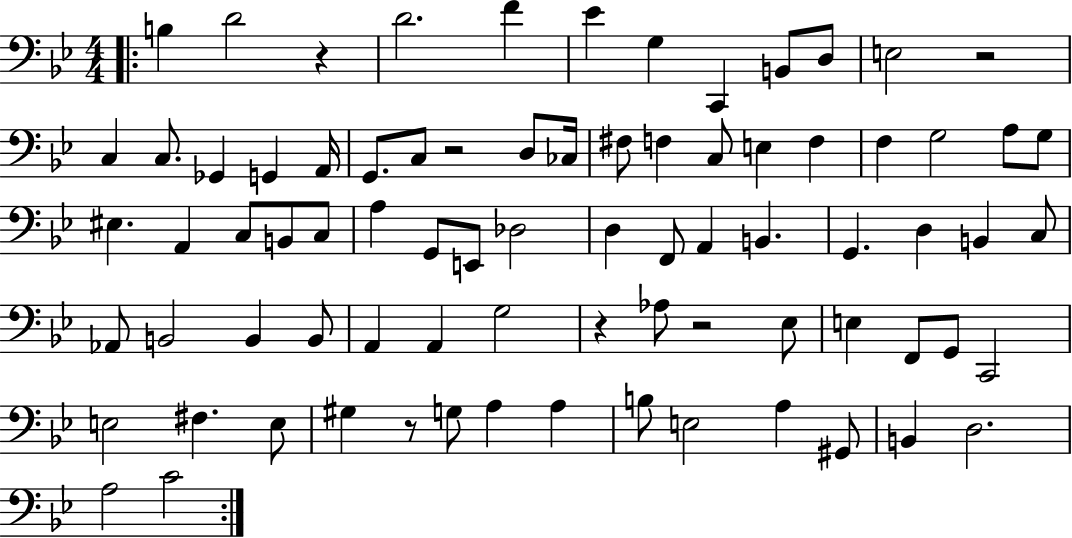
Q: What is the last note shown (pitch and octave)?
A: C4